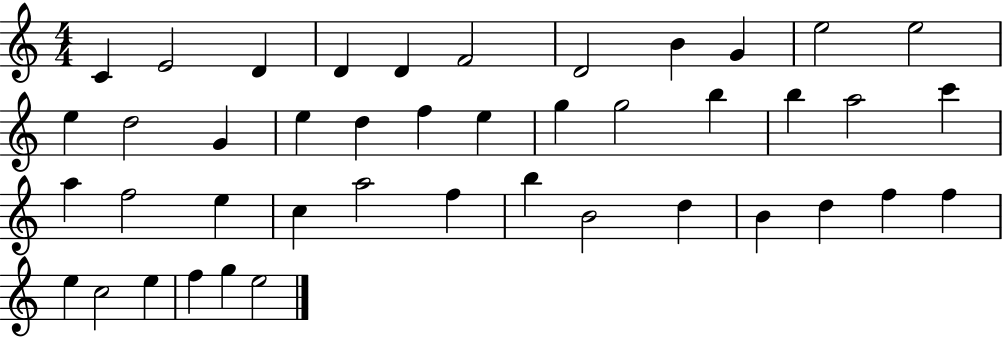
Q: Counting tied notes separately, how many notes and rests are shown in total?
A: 43